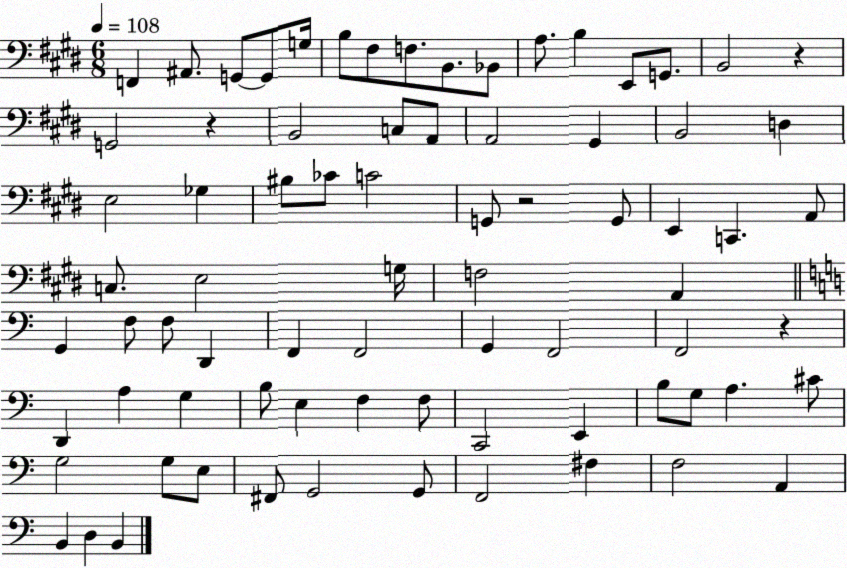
X:1
T:
M:6/8
L:1/8
Q:1/4=108
K:E clef=bass
=F,,2 ^A,,3/2 =G,,- =G,, =G,/2 | B, F, =F,3/2 B,,3/2 _B,, | A,3/2 B,2 E,, =G,,3/2 | B,,4 z2 |
=G,,4 z2 | B,,4 =C, A,, | A,,4 G,,2 | B,,4 =D,2 |
E,4 _G,2 | ^B, _C =C4 | =G,, z4 =G,, | E,,2 =C,,3 A,, |
=C,3/2 E,4 =G,/2 | =F,4 A,,2 ||
K:C clef=bass
G,,2 F, F, D,,2 | F,,2 F,,4 | G,,2 F,,4 | F,,4 z2 |
D,,2 A,2 G,2 | B, E,2 F,2 F, | C,,4 E,,2 | B, G, A,3 ^C |
G,4 G, E, | ^F,, G,,4 G,, | F,,4 ^F,2 | F,4 A,,2 |
B,,2 D,2 B,,2 |]